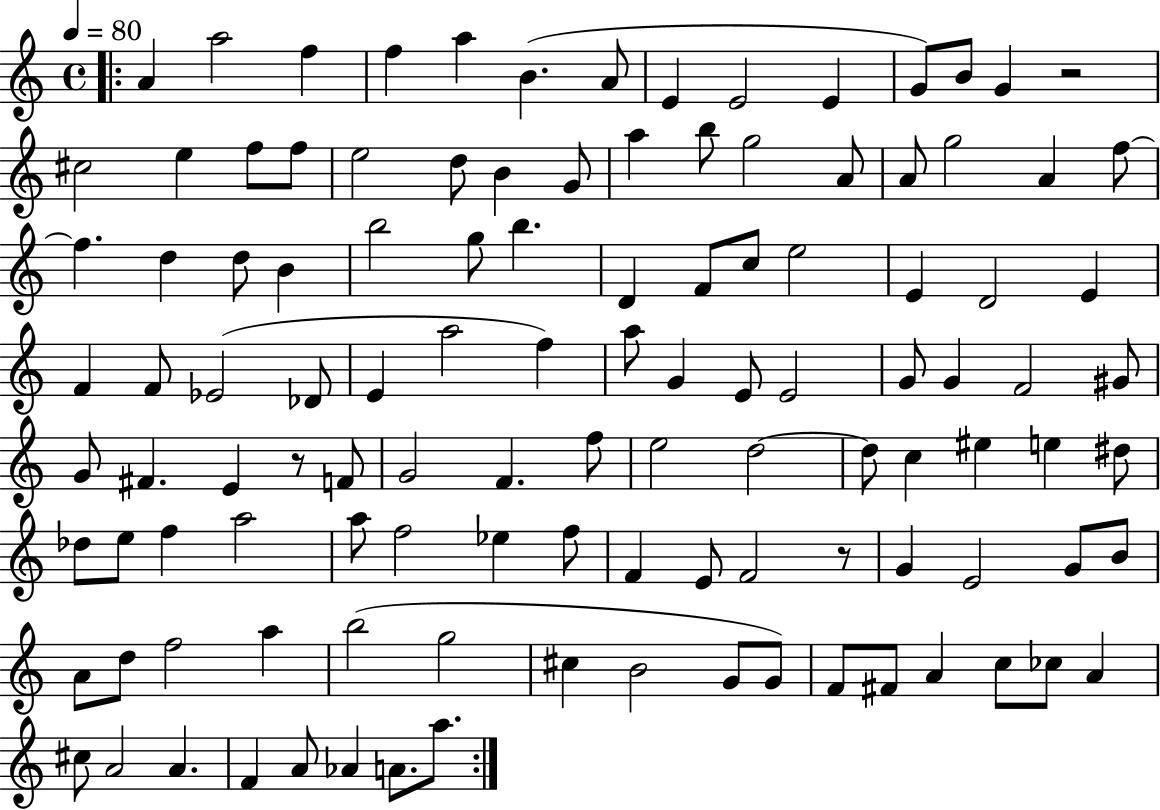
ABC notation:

X:1
T:
M:C
L:1/8
Q:1/4=80
K:C
|: A2 a4 f2 | f2 a2 (B3 A | E2 E4 E2 | G) B G2 z4 |
^c4 e2 f f | e4 d B2 G | a2 b g4 A | A g4 A2 f- |
f3 d2 d B2 | b4 g b3 | D2 F c e4 | E2 D4 E2 |
F2 F (_E4 _D | E2 a4 f2) | a G2 E E4 | G G2 F4 ^G |
G ^F3 E2 z =F | G4 F3 f | e4 d4- | d c2 ^e2 =e2 ^d |
_d e f2 a4 | a f4 _e2 f | F2 E F4 z | G2 E4 G B |
A d f4 a2 | (b4 g4 | ^c2 B4 G G) | F ^F A2 c _c A2 |
^c A4 A3 | F2 A _A2 =A3/2 =a3/2 :|